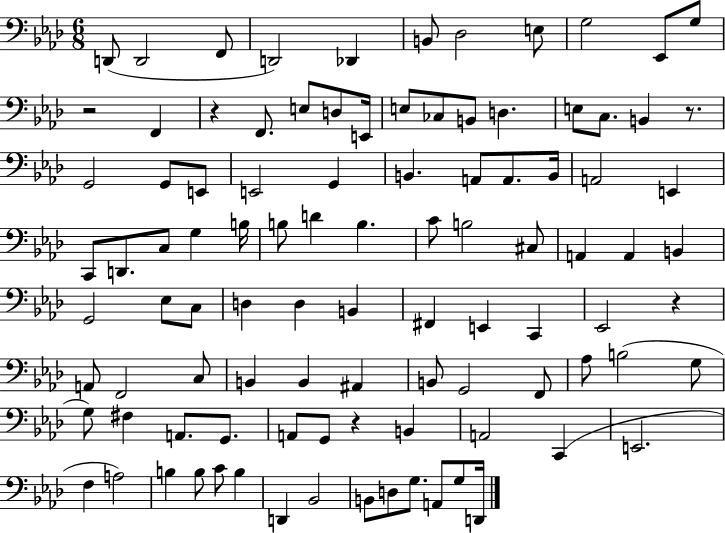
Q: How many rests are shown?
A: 5